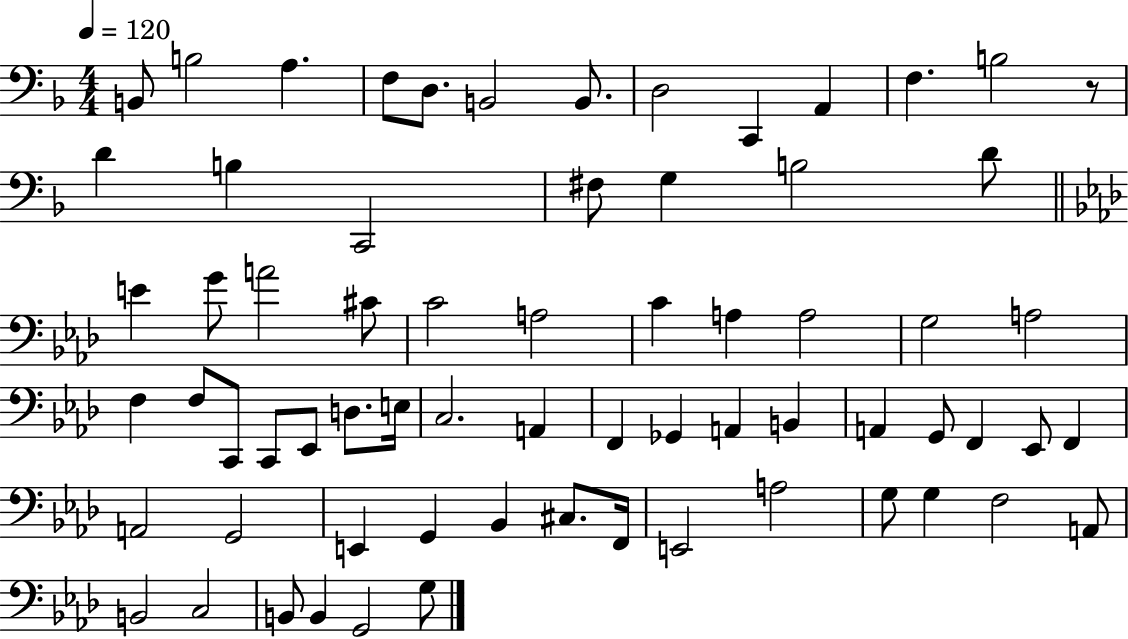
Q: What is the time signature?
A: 4/4